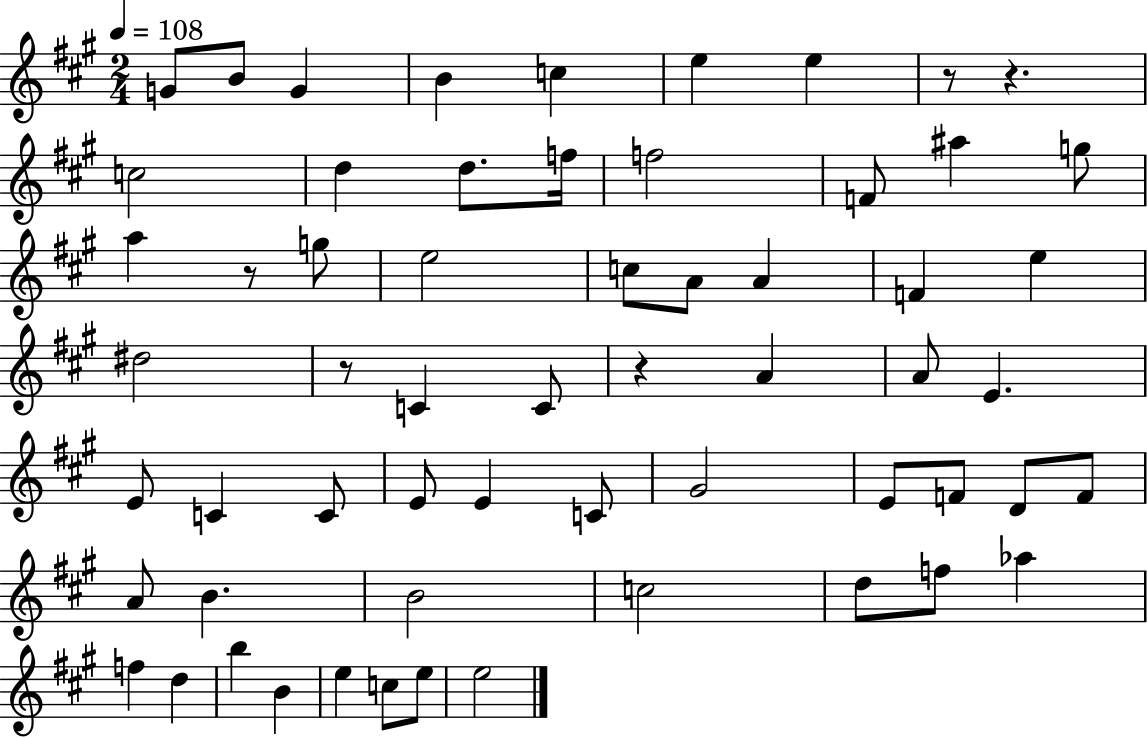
{
  \clef treble
  \numericTimeSignature
  \time 2/4
  \key a \major
  \tempo 4 = 108
  g'8 b'8 g'4 | b'4 c''4 | e''4 e''4 | r8 r4. | \break c''2 | d''4 d''8. f''16 | f''2 | f'8 ais''4 g''8 | \break a''4 r8 g''8 | e''2 | c''8 a'8 a'4 | f'4 e''4 | \break dis''2 | r8 c'4 c'8 | r4 a'4 | a'8 e'4. | \break e'8 c'4 c'8 | e'8 e'4 c'8 | gis'2 | e'8 f'8 d'8 f'8 | \break a'8 b'4. | b'2 | c''2 | d''8 f''8 aes''4 | \break f''4 d''4 | b''4 b'4 | e''4 c''8 e''8 | e''2 | \break \bar "|."
}